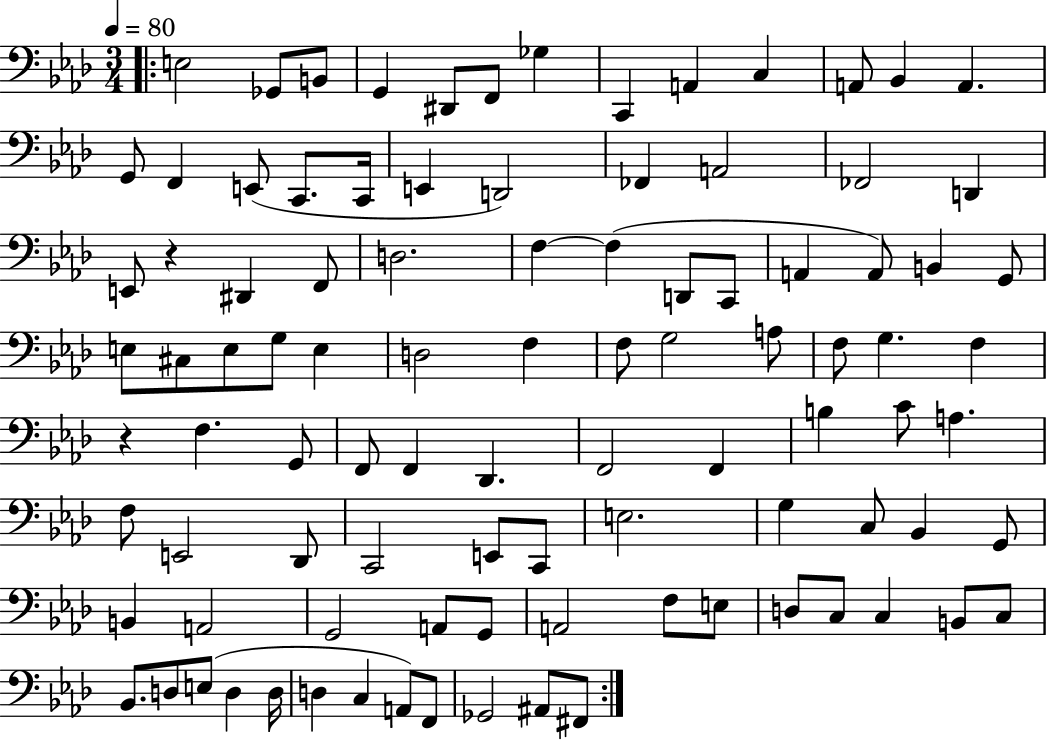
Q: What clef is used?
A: bass